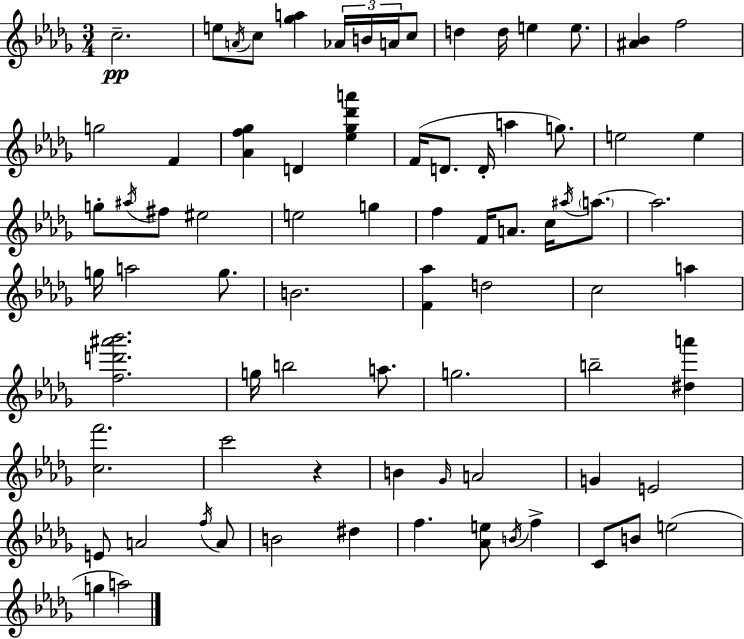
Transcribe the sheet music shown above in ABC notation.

X:1
T:
M:3/4
L:1/8
K:Bbm
!pp!!tenuto!c6 | =e {/=A/2} c [g=a]2 (3_A/2 =B/2 =A/2 c | =d2 =d/2 =e2 =e3/2 | [^AB]2 f4 |
=g4 F2 | [Afg]2 =D2 [eg_d'=a']2 | (F/2 =D3/2 .=D/2 =a2 =g3/2) | =e4 =e2 |
.=g {/^a/2} ^f ^e4 | =e4 =g2 | f2 F/2 =A3/2 c/2 {/^a/2} =a3/2- | =a6 |
=g/2 =a4 =g3/2 | =B6 | [Fa]2 =d4 | c4 =a2 |
[f=d'^a'b']6 | =g/2 =b4 =a3/2 | =g6 | !tenuto!=b4 [^d=a']2 |
[cf']6 | c'4 z2 | =B2 {G/2} =A4 | =G2 =E4 |
=E =A4 {/f/2} =A | =B4 ^d2 | f3 [A=e] {/=B/2} !accent!f2 | C =B (=e4 |
=g2 =a4) |]